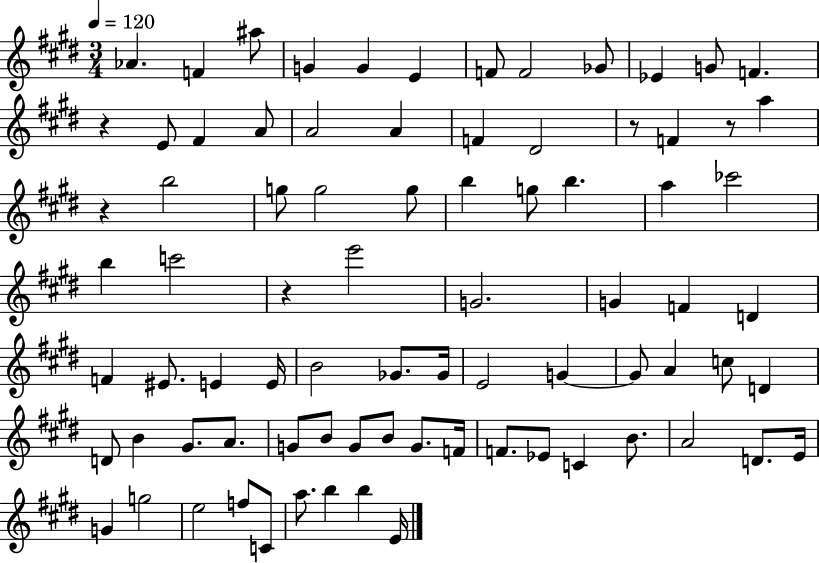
{
  \clef treble
  \numericTimeSignature
  \time 3/4
  \key e \major
  \tempo 4 = 120
  aes'4. f'4 ais''8 | g'4 g'4 e'4 | f'8 f'2 ges'8 | ees'4 g'8 f'4. | \break r4 e'8 fis'4 a'8 | a'2 a'4 | f'4 dis'2 | r8 f'4 r8 a''4 | \break r4 b''2 | g''8 g''2 g''8 | b''4 g''8 b''4. | a''4 ces'''2 | \break b''4 c'''2 | r4 e'''2 | g'2. | g'4 f'4 d'4 | \break f'4 eis'8. e'4 e'16 | b'2 ges'8. ges'16 | e'2 g'4~ | g'8 a'4 c''8 d'4 | \break d'8 b'4 gis'8. a'8. | g'8 b'8 g'8 b'8 g'8. f'16 | f'8. ees'8 c'4 b'8. | a'2 d'8. e'16 | \break g'4 g''2 | e''2 f''8 c'8 | a''8. b''4 b''4 e'16 | \bar "|."
}